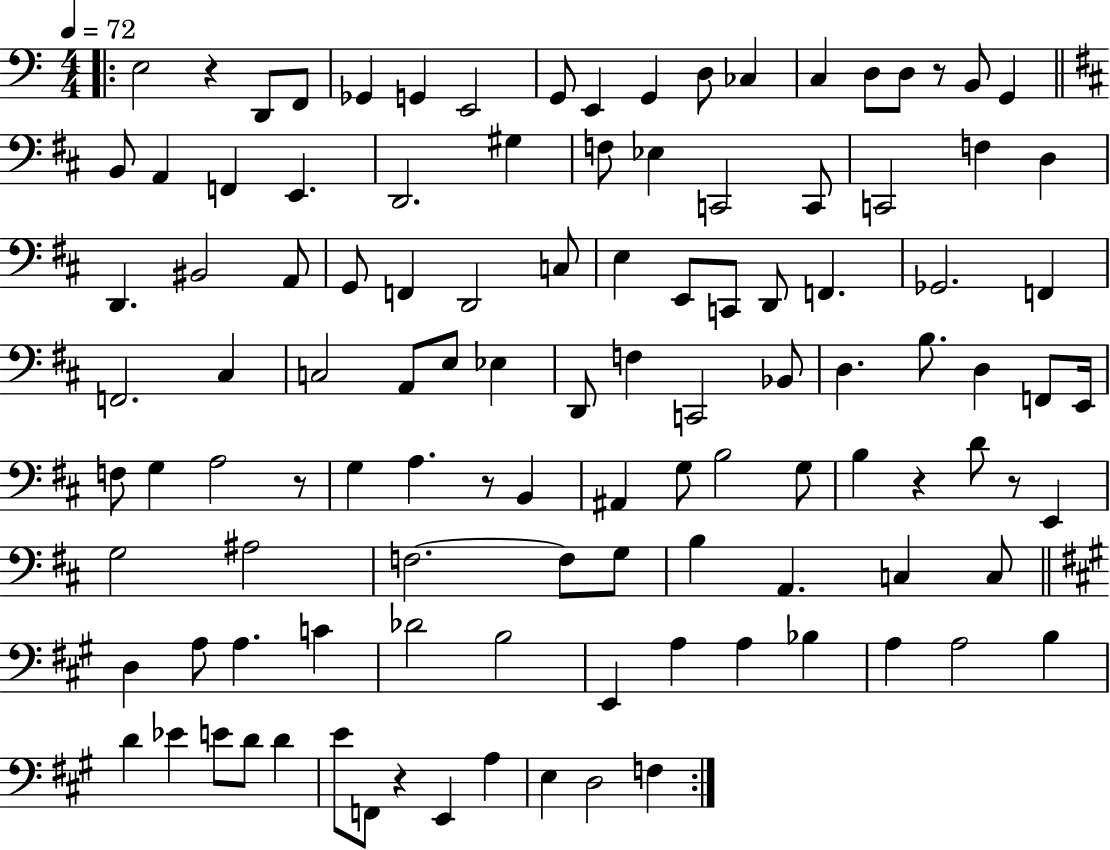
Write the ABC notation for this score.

X:1
T:
M:4/4
L:1/8
Q:1/4=72
K:C clef=bass
|: E,4 z2 D,, F,, | _G,,2 =G,,2 E,,4 | G,, E,,2 G,,2 D, _C,2 | C,2 D, D, z B,, G,,2 ||
K:D clef=bass
B,, A,,2 =F,,2 E,,3 | D,,6 ^G,2 | =F, _E,2 =C,,4 =C,, | =C,,4 =F,2 D,2 |
D,,3 ^B,,4 A,, | G,, =F,,2 D,,4 =C, | E,2 E,, =C,, D,, =F,,3 | _G,,6 =F,,2 |
=F,,6 C,2 | =C,4 A,, E, _E,2 | D,, =F,2 =C,,4 _B,, | D,3 B,3/2 D,2 =F,, E,,/2 |
=F, G,2 A,4 z | G,2 A,3 z B,,2 | ^A,,2 G, B,4 G, | B,2 z2 D z E,,2 |
G,4 ^A,4 | =F,6- =F, G, | B,2 A,,3 =C,2 =C, ||
K:A clef=bass
D,2 A, A,3 =C2 | _D4 B,4 | E,,2 A,2 A,2 _B,2 | A,2 A,4 B,2 |
D2 _E2 =E D D2 | E =F,, z2 E,,2 A,2 | E,2 D,4 =F,2 :|